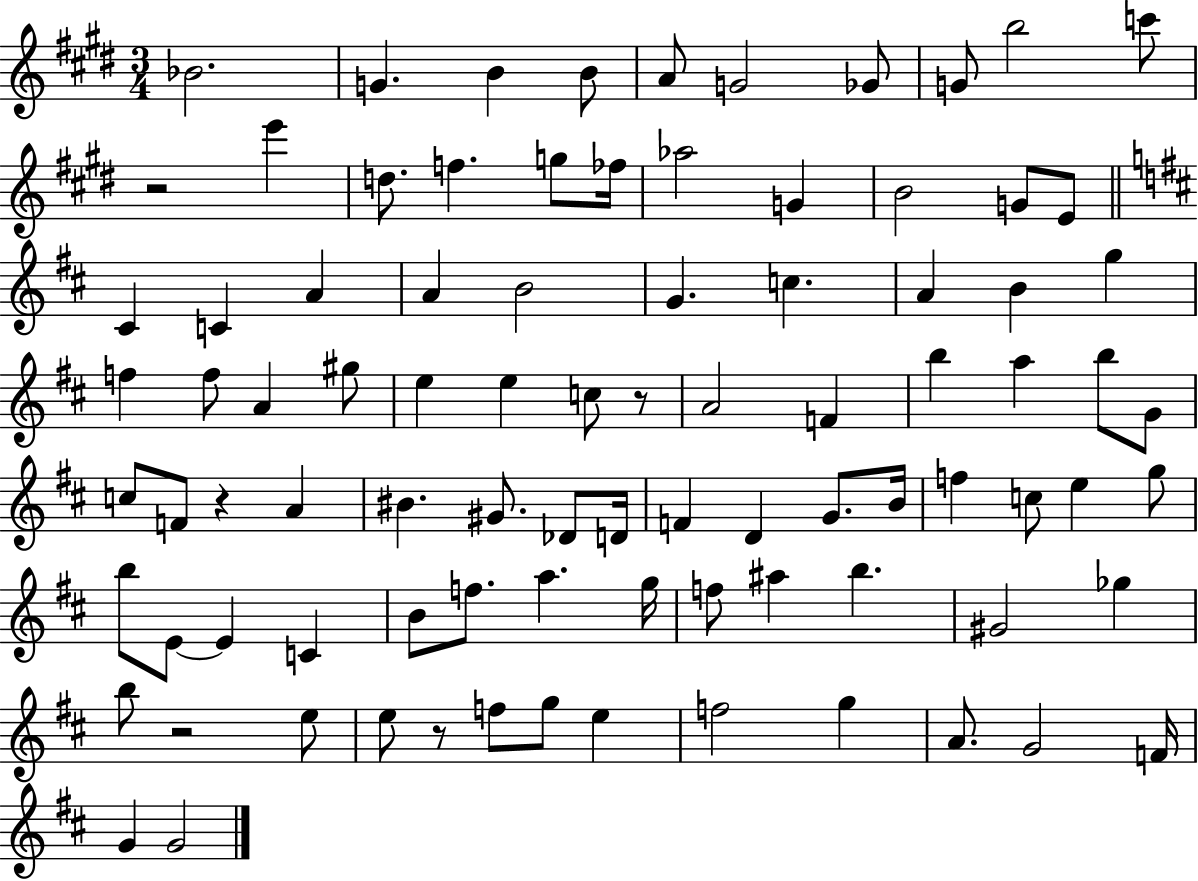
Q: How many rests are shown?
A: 5